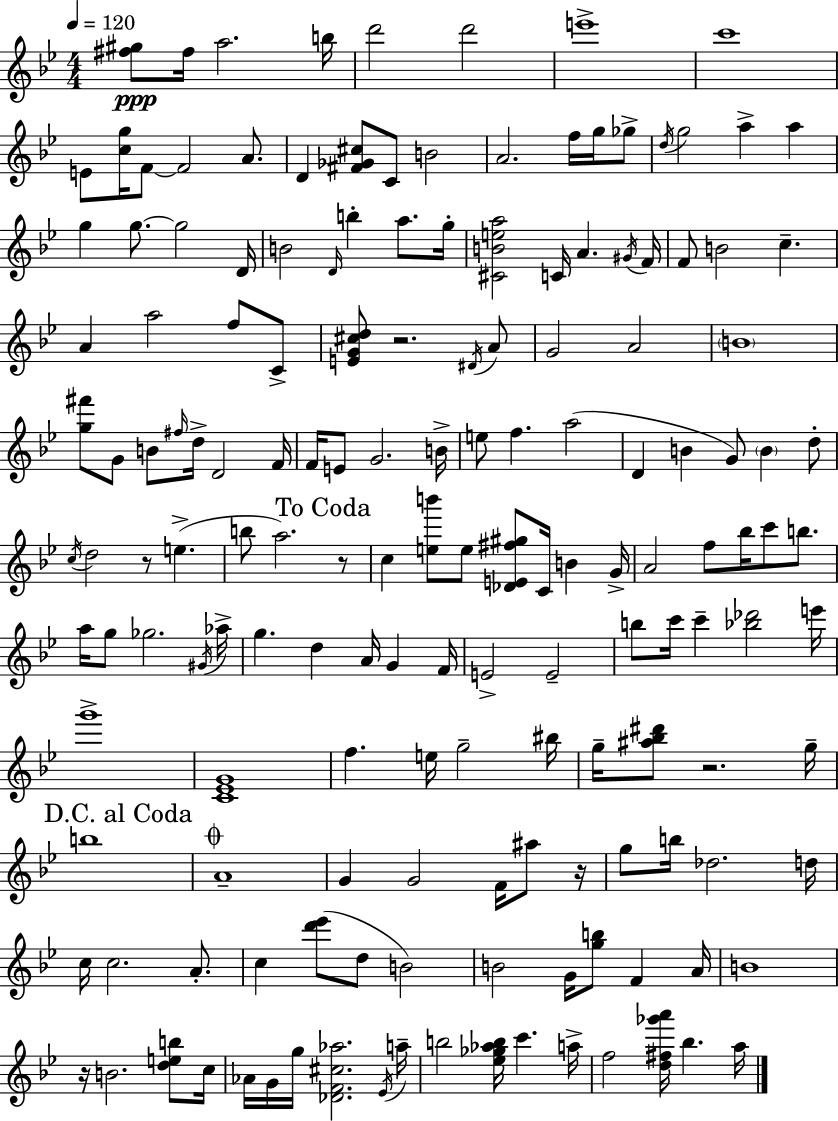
[F#5,G#5]/e F#5/s A5/h. B5/s D6/h D6/h E6/w C6/w E4/e [C5,G5]/s F4/e F4/h A4/e. D4/q [F#4,Gb4,C#5]/e C4/e B4/h A4/h. F5/s G5/s Gb5/e {D5/s} G5/h A5/q A5/q G5/q G5/e. G5/h D4/s B4/h {D4/s} B5/q A5/e. G5/s [C#4,B4,E5,A5]/h C4/s A4/q. {G#4/s} F4/s F4/e B4/h C5/q. A4/q A5/h F5/e C4/e [E4,G4,C#5,D5]/e R/h. {D#4/s} A4/e G4/h A4/h B4/w [G5,F#6]/e G4/e B4/e {F#5/s} D5/s D4/h F4/s F4/s E4/e G4/h. B4/s E5/e F5/q. A5/h D4/q B4/q G4/e B4/q D5/e {C5/s} D5/h R/e E5/q. B5/e A5/h. R/e C5/q [E5,B6]/e E5/e [Db4,E4,F#5,G#5]/e C4/s B4/q G4/s A4/h F5/e Bb5/s C6/e B5/e. A5/s G5/e Gb5/h. {G#4/s} Ab5/s G5/q. D5/q A4/s G4/q F4/s E4/h E4/h B5/e C6/s C6/q [Bb5,Db6]/h E6/s G6/w [C4,Eb4,G4]/w F5/q. E5/s G5/h B#5/s G5/s [A#5,Bb5,D#6]/e R/h. G5/s B5/w A4/w G4/q G4/h F4/s A#5/e R/s G5/e B5/s Db5/h. D5/s C5/s C5/h. A4/e. C5/q [D6,Eb6]/e D5/e B4/h B4/h G4/s [G5,B5]/e F4/q A4/s B4/w R/s B4/h. [D5,E5,B5]/e C5/s Ab4/s G4/s G5/s [Db4,F4,C#5,Ab5]/h. {Eb4/s} A5/s B5/h [Eb5,Gb5,Ab5,B5]/s C6/q. A5/s F5/h [D5,F#5,Gb6,A6]/s Bb5/q. A5/s